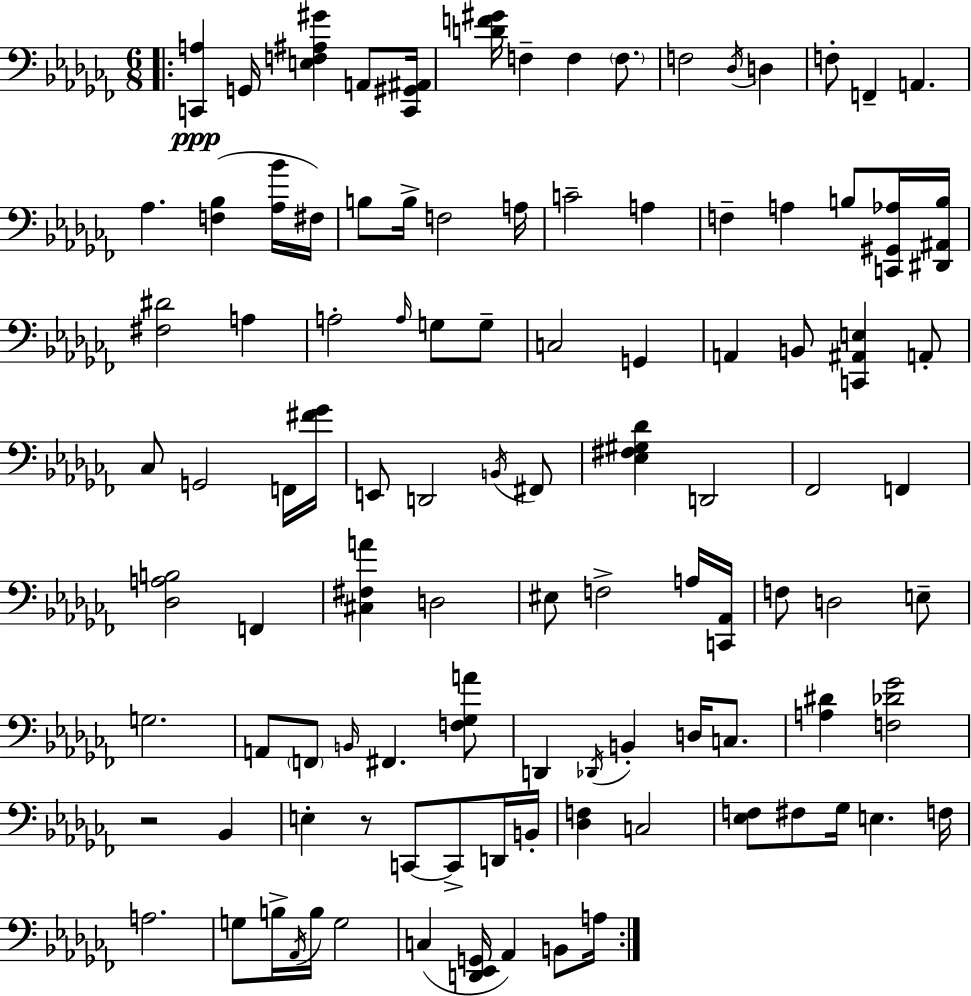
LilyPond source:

{
  \clef bass
  \numericTimeSignature
  \time 6/8
  \key aes \minor
  \repeat volta 2 { \bar ".|:" <c, a>4\ppp g,16 <e f ais gis'>4 a,8 <c, gis, ais,>16 | <d' f' gis'>16 f4-- f4 \parenthesize f8. | f2 \acciaccatura { des16 } d4 | f8-. f,4-- a,4. | \break aes4. <f bes>4( <aes bes'>16 fis16) | b8 b16-> f2 a16 | c'2-- a4 | f4-- a4 b8 <c, gis, aes>16 <dis, ais, b>16 | \break <fis dis'>2 a4 | a2-. \grace { a16 } g8 g8-- | c2 g,4 | a,4 b,8 <c, ais, e>4 a,8-. | \break ces8 g,2 f,16 <fis' ges'>16 | e,8 d,2 \acciaccatura { b,16 } fis,8 | <ees fis gis des'>4 d,2 | fes,2 f,4 | \break <des a b>2 f,4 | <cis fis a'>4 d2 | eis8 f2-> a16 <c, aes,>16 | f8 d2 e8-- | \break g2. | a,8 \parenthesize f,8 \grace { b,16 } fis,4. <f ges a'>8 | d,4 \acciaccatura { des,16 } b,4-. d16 c8. | <a dis'>4 <f des' ges'>2 | \break r2 bes,4 | e4-. r8 c,8~ c,8-> d,16 b,16-. | <des f>4 c2 | <ees f>8 fis8 ges16 e4. f16 | \break a2. | g8 b16-> \acciaccatura { aes,16 } b16 g2 | c4( <d, ees, g,>16 aes,4) b,8 a16 | }
}